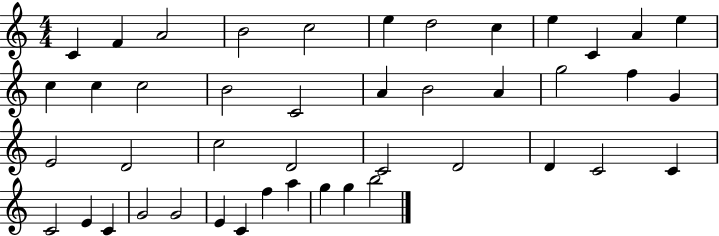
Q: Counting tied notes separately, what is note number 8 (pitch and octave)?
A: C5